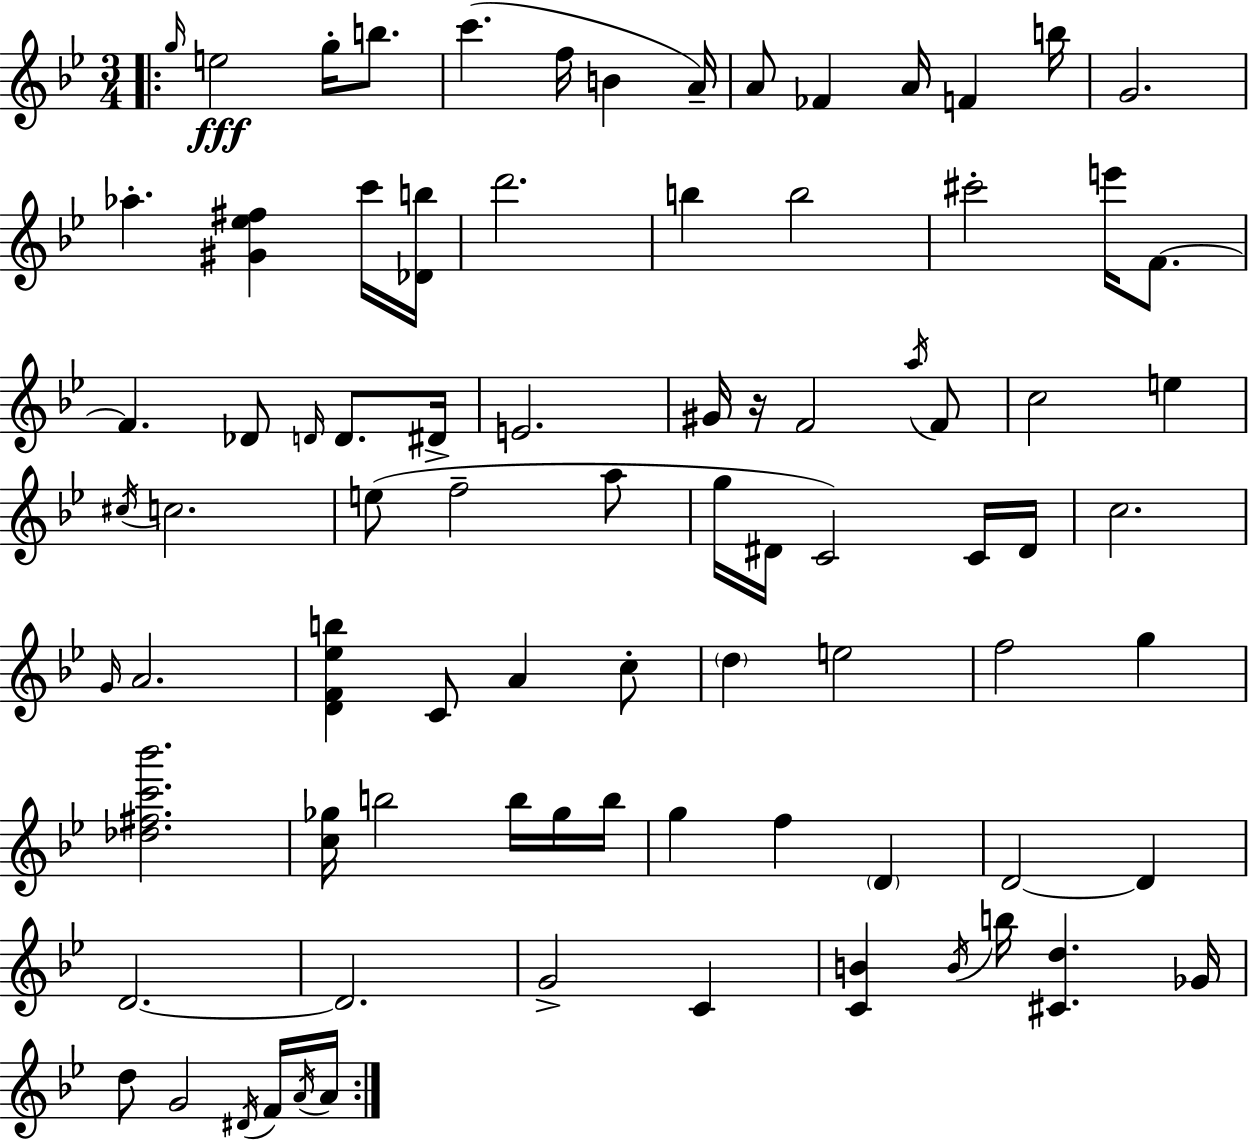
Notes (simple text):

{G5/s} E5/h G5/s B5/e. C6/q. F5/s B4/q A4/s A4/e Fb4/q A4/s F4/q B5/s G4/h. Ab5/q. [G#4,Eb5,F#5]/q C6/s [Db4,B5]/s D6/h. B5/q B5/h C#6/h E6/s F4/e. F4/q. Db4/e {D4/s} D4/e. D#4/s E4/h. G#4/s R/s F4/h {A5/s} F4/e C5/h E5/q {C#5/s} C5/h. E5/e F5/h A5/e G5/s D#4/s C4/h C4/s D#4/s C5/h. {G4/s} A4/h. [D4,F4,Eb5,B5]/q C4/e A4/q C5/e D5/q E5/h F5/h G5/q [Db5,F#5,C6,Bb6]/h. [C5,Gb5]/s B5/h B5/s Gb5/s B5/s G5/q F5/q D4/q D4/h D4/q D4/h. D4/h. G4/h C4/q [C4,B4]/q {B4/s} B5/s [C#4,D5]/q. Gb4/s D5/e G4/h {D#4/s} F4/s {A4/s} A4/s